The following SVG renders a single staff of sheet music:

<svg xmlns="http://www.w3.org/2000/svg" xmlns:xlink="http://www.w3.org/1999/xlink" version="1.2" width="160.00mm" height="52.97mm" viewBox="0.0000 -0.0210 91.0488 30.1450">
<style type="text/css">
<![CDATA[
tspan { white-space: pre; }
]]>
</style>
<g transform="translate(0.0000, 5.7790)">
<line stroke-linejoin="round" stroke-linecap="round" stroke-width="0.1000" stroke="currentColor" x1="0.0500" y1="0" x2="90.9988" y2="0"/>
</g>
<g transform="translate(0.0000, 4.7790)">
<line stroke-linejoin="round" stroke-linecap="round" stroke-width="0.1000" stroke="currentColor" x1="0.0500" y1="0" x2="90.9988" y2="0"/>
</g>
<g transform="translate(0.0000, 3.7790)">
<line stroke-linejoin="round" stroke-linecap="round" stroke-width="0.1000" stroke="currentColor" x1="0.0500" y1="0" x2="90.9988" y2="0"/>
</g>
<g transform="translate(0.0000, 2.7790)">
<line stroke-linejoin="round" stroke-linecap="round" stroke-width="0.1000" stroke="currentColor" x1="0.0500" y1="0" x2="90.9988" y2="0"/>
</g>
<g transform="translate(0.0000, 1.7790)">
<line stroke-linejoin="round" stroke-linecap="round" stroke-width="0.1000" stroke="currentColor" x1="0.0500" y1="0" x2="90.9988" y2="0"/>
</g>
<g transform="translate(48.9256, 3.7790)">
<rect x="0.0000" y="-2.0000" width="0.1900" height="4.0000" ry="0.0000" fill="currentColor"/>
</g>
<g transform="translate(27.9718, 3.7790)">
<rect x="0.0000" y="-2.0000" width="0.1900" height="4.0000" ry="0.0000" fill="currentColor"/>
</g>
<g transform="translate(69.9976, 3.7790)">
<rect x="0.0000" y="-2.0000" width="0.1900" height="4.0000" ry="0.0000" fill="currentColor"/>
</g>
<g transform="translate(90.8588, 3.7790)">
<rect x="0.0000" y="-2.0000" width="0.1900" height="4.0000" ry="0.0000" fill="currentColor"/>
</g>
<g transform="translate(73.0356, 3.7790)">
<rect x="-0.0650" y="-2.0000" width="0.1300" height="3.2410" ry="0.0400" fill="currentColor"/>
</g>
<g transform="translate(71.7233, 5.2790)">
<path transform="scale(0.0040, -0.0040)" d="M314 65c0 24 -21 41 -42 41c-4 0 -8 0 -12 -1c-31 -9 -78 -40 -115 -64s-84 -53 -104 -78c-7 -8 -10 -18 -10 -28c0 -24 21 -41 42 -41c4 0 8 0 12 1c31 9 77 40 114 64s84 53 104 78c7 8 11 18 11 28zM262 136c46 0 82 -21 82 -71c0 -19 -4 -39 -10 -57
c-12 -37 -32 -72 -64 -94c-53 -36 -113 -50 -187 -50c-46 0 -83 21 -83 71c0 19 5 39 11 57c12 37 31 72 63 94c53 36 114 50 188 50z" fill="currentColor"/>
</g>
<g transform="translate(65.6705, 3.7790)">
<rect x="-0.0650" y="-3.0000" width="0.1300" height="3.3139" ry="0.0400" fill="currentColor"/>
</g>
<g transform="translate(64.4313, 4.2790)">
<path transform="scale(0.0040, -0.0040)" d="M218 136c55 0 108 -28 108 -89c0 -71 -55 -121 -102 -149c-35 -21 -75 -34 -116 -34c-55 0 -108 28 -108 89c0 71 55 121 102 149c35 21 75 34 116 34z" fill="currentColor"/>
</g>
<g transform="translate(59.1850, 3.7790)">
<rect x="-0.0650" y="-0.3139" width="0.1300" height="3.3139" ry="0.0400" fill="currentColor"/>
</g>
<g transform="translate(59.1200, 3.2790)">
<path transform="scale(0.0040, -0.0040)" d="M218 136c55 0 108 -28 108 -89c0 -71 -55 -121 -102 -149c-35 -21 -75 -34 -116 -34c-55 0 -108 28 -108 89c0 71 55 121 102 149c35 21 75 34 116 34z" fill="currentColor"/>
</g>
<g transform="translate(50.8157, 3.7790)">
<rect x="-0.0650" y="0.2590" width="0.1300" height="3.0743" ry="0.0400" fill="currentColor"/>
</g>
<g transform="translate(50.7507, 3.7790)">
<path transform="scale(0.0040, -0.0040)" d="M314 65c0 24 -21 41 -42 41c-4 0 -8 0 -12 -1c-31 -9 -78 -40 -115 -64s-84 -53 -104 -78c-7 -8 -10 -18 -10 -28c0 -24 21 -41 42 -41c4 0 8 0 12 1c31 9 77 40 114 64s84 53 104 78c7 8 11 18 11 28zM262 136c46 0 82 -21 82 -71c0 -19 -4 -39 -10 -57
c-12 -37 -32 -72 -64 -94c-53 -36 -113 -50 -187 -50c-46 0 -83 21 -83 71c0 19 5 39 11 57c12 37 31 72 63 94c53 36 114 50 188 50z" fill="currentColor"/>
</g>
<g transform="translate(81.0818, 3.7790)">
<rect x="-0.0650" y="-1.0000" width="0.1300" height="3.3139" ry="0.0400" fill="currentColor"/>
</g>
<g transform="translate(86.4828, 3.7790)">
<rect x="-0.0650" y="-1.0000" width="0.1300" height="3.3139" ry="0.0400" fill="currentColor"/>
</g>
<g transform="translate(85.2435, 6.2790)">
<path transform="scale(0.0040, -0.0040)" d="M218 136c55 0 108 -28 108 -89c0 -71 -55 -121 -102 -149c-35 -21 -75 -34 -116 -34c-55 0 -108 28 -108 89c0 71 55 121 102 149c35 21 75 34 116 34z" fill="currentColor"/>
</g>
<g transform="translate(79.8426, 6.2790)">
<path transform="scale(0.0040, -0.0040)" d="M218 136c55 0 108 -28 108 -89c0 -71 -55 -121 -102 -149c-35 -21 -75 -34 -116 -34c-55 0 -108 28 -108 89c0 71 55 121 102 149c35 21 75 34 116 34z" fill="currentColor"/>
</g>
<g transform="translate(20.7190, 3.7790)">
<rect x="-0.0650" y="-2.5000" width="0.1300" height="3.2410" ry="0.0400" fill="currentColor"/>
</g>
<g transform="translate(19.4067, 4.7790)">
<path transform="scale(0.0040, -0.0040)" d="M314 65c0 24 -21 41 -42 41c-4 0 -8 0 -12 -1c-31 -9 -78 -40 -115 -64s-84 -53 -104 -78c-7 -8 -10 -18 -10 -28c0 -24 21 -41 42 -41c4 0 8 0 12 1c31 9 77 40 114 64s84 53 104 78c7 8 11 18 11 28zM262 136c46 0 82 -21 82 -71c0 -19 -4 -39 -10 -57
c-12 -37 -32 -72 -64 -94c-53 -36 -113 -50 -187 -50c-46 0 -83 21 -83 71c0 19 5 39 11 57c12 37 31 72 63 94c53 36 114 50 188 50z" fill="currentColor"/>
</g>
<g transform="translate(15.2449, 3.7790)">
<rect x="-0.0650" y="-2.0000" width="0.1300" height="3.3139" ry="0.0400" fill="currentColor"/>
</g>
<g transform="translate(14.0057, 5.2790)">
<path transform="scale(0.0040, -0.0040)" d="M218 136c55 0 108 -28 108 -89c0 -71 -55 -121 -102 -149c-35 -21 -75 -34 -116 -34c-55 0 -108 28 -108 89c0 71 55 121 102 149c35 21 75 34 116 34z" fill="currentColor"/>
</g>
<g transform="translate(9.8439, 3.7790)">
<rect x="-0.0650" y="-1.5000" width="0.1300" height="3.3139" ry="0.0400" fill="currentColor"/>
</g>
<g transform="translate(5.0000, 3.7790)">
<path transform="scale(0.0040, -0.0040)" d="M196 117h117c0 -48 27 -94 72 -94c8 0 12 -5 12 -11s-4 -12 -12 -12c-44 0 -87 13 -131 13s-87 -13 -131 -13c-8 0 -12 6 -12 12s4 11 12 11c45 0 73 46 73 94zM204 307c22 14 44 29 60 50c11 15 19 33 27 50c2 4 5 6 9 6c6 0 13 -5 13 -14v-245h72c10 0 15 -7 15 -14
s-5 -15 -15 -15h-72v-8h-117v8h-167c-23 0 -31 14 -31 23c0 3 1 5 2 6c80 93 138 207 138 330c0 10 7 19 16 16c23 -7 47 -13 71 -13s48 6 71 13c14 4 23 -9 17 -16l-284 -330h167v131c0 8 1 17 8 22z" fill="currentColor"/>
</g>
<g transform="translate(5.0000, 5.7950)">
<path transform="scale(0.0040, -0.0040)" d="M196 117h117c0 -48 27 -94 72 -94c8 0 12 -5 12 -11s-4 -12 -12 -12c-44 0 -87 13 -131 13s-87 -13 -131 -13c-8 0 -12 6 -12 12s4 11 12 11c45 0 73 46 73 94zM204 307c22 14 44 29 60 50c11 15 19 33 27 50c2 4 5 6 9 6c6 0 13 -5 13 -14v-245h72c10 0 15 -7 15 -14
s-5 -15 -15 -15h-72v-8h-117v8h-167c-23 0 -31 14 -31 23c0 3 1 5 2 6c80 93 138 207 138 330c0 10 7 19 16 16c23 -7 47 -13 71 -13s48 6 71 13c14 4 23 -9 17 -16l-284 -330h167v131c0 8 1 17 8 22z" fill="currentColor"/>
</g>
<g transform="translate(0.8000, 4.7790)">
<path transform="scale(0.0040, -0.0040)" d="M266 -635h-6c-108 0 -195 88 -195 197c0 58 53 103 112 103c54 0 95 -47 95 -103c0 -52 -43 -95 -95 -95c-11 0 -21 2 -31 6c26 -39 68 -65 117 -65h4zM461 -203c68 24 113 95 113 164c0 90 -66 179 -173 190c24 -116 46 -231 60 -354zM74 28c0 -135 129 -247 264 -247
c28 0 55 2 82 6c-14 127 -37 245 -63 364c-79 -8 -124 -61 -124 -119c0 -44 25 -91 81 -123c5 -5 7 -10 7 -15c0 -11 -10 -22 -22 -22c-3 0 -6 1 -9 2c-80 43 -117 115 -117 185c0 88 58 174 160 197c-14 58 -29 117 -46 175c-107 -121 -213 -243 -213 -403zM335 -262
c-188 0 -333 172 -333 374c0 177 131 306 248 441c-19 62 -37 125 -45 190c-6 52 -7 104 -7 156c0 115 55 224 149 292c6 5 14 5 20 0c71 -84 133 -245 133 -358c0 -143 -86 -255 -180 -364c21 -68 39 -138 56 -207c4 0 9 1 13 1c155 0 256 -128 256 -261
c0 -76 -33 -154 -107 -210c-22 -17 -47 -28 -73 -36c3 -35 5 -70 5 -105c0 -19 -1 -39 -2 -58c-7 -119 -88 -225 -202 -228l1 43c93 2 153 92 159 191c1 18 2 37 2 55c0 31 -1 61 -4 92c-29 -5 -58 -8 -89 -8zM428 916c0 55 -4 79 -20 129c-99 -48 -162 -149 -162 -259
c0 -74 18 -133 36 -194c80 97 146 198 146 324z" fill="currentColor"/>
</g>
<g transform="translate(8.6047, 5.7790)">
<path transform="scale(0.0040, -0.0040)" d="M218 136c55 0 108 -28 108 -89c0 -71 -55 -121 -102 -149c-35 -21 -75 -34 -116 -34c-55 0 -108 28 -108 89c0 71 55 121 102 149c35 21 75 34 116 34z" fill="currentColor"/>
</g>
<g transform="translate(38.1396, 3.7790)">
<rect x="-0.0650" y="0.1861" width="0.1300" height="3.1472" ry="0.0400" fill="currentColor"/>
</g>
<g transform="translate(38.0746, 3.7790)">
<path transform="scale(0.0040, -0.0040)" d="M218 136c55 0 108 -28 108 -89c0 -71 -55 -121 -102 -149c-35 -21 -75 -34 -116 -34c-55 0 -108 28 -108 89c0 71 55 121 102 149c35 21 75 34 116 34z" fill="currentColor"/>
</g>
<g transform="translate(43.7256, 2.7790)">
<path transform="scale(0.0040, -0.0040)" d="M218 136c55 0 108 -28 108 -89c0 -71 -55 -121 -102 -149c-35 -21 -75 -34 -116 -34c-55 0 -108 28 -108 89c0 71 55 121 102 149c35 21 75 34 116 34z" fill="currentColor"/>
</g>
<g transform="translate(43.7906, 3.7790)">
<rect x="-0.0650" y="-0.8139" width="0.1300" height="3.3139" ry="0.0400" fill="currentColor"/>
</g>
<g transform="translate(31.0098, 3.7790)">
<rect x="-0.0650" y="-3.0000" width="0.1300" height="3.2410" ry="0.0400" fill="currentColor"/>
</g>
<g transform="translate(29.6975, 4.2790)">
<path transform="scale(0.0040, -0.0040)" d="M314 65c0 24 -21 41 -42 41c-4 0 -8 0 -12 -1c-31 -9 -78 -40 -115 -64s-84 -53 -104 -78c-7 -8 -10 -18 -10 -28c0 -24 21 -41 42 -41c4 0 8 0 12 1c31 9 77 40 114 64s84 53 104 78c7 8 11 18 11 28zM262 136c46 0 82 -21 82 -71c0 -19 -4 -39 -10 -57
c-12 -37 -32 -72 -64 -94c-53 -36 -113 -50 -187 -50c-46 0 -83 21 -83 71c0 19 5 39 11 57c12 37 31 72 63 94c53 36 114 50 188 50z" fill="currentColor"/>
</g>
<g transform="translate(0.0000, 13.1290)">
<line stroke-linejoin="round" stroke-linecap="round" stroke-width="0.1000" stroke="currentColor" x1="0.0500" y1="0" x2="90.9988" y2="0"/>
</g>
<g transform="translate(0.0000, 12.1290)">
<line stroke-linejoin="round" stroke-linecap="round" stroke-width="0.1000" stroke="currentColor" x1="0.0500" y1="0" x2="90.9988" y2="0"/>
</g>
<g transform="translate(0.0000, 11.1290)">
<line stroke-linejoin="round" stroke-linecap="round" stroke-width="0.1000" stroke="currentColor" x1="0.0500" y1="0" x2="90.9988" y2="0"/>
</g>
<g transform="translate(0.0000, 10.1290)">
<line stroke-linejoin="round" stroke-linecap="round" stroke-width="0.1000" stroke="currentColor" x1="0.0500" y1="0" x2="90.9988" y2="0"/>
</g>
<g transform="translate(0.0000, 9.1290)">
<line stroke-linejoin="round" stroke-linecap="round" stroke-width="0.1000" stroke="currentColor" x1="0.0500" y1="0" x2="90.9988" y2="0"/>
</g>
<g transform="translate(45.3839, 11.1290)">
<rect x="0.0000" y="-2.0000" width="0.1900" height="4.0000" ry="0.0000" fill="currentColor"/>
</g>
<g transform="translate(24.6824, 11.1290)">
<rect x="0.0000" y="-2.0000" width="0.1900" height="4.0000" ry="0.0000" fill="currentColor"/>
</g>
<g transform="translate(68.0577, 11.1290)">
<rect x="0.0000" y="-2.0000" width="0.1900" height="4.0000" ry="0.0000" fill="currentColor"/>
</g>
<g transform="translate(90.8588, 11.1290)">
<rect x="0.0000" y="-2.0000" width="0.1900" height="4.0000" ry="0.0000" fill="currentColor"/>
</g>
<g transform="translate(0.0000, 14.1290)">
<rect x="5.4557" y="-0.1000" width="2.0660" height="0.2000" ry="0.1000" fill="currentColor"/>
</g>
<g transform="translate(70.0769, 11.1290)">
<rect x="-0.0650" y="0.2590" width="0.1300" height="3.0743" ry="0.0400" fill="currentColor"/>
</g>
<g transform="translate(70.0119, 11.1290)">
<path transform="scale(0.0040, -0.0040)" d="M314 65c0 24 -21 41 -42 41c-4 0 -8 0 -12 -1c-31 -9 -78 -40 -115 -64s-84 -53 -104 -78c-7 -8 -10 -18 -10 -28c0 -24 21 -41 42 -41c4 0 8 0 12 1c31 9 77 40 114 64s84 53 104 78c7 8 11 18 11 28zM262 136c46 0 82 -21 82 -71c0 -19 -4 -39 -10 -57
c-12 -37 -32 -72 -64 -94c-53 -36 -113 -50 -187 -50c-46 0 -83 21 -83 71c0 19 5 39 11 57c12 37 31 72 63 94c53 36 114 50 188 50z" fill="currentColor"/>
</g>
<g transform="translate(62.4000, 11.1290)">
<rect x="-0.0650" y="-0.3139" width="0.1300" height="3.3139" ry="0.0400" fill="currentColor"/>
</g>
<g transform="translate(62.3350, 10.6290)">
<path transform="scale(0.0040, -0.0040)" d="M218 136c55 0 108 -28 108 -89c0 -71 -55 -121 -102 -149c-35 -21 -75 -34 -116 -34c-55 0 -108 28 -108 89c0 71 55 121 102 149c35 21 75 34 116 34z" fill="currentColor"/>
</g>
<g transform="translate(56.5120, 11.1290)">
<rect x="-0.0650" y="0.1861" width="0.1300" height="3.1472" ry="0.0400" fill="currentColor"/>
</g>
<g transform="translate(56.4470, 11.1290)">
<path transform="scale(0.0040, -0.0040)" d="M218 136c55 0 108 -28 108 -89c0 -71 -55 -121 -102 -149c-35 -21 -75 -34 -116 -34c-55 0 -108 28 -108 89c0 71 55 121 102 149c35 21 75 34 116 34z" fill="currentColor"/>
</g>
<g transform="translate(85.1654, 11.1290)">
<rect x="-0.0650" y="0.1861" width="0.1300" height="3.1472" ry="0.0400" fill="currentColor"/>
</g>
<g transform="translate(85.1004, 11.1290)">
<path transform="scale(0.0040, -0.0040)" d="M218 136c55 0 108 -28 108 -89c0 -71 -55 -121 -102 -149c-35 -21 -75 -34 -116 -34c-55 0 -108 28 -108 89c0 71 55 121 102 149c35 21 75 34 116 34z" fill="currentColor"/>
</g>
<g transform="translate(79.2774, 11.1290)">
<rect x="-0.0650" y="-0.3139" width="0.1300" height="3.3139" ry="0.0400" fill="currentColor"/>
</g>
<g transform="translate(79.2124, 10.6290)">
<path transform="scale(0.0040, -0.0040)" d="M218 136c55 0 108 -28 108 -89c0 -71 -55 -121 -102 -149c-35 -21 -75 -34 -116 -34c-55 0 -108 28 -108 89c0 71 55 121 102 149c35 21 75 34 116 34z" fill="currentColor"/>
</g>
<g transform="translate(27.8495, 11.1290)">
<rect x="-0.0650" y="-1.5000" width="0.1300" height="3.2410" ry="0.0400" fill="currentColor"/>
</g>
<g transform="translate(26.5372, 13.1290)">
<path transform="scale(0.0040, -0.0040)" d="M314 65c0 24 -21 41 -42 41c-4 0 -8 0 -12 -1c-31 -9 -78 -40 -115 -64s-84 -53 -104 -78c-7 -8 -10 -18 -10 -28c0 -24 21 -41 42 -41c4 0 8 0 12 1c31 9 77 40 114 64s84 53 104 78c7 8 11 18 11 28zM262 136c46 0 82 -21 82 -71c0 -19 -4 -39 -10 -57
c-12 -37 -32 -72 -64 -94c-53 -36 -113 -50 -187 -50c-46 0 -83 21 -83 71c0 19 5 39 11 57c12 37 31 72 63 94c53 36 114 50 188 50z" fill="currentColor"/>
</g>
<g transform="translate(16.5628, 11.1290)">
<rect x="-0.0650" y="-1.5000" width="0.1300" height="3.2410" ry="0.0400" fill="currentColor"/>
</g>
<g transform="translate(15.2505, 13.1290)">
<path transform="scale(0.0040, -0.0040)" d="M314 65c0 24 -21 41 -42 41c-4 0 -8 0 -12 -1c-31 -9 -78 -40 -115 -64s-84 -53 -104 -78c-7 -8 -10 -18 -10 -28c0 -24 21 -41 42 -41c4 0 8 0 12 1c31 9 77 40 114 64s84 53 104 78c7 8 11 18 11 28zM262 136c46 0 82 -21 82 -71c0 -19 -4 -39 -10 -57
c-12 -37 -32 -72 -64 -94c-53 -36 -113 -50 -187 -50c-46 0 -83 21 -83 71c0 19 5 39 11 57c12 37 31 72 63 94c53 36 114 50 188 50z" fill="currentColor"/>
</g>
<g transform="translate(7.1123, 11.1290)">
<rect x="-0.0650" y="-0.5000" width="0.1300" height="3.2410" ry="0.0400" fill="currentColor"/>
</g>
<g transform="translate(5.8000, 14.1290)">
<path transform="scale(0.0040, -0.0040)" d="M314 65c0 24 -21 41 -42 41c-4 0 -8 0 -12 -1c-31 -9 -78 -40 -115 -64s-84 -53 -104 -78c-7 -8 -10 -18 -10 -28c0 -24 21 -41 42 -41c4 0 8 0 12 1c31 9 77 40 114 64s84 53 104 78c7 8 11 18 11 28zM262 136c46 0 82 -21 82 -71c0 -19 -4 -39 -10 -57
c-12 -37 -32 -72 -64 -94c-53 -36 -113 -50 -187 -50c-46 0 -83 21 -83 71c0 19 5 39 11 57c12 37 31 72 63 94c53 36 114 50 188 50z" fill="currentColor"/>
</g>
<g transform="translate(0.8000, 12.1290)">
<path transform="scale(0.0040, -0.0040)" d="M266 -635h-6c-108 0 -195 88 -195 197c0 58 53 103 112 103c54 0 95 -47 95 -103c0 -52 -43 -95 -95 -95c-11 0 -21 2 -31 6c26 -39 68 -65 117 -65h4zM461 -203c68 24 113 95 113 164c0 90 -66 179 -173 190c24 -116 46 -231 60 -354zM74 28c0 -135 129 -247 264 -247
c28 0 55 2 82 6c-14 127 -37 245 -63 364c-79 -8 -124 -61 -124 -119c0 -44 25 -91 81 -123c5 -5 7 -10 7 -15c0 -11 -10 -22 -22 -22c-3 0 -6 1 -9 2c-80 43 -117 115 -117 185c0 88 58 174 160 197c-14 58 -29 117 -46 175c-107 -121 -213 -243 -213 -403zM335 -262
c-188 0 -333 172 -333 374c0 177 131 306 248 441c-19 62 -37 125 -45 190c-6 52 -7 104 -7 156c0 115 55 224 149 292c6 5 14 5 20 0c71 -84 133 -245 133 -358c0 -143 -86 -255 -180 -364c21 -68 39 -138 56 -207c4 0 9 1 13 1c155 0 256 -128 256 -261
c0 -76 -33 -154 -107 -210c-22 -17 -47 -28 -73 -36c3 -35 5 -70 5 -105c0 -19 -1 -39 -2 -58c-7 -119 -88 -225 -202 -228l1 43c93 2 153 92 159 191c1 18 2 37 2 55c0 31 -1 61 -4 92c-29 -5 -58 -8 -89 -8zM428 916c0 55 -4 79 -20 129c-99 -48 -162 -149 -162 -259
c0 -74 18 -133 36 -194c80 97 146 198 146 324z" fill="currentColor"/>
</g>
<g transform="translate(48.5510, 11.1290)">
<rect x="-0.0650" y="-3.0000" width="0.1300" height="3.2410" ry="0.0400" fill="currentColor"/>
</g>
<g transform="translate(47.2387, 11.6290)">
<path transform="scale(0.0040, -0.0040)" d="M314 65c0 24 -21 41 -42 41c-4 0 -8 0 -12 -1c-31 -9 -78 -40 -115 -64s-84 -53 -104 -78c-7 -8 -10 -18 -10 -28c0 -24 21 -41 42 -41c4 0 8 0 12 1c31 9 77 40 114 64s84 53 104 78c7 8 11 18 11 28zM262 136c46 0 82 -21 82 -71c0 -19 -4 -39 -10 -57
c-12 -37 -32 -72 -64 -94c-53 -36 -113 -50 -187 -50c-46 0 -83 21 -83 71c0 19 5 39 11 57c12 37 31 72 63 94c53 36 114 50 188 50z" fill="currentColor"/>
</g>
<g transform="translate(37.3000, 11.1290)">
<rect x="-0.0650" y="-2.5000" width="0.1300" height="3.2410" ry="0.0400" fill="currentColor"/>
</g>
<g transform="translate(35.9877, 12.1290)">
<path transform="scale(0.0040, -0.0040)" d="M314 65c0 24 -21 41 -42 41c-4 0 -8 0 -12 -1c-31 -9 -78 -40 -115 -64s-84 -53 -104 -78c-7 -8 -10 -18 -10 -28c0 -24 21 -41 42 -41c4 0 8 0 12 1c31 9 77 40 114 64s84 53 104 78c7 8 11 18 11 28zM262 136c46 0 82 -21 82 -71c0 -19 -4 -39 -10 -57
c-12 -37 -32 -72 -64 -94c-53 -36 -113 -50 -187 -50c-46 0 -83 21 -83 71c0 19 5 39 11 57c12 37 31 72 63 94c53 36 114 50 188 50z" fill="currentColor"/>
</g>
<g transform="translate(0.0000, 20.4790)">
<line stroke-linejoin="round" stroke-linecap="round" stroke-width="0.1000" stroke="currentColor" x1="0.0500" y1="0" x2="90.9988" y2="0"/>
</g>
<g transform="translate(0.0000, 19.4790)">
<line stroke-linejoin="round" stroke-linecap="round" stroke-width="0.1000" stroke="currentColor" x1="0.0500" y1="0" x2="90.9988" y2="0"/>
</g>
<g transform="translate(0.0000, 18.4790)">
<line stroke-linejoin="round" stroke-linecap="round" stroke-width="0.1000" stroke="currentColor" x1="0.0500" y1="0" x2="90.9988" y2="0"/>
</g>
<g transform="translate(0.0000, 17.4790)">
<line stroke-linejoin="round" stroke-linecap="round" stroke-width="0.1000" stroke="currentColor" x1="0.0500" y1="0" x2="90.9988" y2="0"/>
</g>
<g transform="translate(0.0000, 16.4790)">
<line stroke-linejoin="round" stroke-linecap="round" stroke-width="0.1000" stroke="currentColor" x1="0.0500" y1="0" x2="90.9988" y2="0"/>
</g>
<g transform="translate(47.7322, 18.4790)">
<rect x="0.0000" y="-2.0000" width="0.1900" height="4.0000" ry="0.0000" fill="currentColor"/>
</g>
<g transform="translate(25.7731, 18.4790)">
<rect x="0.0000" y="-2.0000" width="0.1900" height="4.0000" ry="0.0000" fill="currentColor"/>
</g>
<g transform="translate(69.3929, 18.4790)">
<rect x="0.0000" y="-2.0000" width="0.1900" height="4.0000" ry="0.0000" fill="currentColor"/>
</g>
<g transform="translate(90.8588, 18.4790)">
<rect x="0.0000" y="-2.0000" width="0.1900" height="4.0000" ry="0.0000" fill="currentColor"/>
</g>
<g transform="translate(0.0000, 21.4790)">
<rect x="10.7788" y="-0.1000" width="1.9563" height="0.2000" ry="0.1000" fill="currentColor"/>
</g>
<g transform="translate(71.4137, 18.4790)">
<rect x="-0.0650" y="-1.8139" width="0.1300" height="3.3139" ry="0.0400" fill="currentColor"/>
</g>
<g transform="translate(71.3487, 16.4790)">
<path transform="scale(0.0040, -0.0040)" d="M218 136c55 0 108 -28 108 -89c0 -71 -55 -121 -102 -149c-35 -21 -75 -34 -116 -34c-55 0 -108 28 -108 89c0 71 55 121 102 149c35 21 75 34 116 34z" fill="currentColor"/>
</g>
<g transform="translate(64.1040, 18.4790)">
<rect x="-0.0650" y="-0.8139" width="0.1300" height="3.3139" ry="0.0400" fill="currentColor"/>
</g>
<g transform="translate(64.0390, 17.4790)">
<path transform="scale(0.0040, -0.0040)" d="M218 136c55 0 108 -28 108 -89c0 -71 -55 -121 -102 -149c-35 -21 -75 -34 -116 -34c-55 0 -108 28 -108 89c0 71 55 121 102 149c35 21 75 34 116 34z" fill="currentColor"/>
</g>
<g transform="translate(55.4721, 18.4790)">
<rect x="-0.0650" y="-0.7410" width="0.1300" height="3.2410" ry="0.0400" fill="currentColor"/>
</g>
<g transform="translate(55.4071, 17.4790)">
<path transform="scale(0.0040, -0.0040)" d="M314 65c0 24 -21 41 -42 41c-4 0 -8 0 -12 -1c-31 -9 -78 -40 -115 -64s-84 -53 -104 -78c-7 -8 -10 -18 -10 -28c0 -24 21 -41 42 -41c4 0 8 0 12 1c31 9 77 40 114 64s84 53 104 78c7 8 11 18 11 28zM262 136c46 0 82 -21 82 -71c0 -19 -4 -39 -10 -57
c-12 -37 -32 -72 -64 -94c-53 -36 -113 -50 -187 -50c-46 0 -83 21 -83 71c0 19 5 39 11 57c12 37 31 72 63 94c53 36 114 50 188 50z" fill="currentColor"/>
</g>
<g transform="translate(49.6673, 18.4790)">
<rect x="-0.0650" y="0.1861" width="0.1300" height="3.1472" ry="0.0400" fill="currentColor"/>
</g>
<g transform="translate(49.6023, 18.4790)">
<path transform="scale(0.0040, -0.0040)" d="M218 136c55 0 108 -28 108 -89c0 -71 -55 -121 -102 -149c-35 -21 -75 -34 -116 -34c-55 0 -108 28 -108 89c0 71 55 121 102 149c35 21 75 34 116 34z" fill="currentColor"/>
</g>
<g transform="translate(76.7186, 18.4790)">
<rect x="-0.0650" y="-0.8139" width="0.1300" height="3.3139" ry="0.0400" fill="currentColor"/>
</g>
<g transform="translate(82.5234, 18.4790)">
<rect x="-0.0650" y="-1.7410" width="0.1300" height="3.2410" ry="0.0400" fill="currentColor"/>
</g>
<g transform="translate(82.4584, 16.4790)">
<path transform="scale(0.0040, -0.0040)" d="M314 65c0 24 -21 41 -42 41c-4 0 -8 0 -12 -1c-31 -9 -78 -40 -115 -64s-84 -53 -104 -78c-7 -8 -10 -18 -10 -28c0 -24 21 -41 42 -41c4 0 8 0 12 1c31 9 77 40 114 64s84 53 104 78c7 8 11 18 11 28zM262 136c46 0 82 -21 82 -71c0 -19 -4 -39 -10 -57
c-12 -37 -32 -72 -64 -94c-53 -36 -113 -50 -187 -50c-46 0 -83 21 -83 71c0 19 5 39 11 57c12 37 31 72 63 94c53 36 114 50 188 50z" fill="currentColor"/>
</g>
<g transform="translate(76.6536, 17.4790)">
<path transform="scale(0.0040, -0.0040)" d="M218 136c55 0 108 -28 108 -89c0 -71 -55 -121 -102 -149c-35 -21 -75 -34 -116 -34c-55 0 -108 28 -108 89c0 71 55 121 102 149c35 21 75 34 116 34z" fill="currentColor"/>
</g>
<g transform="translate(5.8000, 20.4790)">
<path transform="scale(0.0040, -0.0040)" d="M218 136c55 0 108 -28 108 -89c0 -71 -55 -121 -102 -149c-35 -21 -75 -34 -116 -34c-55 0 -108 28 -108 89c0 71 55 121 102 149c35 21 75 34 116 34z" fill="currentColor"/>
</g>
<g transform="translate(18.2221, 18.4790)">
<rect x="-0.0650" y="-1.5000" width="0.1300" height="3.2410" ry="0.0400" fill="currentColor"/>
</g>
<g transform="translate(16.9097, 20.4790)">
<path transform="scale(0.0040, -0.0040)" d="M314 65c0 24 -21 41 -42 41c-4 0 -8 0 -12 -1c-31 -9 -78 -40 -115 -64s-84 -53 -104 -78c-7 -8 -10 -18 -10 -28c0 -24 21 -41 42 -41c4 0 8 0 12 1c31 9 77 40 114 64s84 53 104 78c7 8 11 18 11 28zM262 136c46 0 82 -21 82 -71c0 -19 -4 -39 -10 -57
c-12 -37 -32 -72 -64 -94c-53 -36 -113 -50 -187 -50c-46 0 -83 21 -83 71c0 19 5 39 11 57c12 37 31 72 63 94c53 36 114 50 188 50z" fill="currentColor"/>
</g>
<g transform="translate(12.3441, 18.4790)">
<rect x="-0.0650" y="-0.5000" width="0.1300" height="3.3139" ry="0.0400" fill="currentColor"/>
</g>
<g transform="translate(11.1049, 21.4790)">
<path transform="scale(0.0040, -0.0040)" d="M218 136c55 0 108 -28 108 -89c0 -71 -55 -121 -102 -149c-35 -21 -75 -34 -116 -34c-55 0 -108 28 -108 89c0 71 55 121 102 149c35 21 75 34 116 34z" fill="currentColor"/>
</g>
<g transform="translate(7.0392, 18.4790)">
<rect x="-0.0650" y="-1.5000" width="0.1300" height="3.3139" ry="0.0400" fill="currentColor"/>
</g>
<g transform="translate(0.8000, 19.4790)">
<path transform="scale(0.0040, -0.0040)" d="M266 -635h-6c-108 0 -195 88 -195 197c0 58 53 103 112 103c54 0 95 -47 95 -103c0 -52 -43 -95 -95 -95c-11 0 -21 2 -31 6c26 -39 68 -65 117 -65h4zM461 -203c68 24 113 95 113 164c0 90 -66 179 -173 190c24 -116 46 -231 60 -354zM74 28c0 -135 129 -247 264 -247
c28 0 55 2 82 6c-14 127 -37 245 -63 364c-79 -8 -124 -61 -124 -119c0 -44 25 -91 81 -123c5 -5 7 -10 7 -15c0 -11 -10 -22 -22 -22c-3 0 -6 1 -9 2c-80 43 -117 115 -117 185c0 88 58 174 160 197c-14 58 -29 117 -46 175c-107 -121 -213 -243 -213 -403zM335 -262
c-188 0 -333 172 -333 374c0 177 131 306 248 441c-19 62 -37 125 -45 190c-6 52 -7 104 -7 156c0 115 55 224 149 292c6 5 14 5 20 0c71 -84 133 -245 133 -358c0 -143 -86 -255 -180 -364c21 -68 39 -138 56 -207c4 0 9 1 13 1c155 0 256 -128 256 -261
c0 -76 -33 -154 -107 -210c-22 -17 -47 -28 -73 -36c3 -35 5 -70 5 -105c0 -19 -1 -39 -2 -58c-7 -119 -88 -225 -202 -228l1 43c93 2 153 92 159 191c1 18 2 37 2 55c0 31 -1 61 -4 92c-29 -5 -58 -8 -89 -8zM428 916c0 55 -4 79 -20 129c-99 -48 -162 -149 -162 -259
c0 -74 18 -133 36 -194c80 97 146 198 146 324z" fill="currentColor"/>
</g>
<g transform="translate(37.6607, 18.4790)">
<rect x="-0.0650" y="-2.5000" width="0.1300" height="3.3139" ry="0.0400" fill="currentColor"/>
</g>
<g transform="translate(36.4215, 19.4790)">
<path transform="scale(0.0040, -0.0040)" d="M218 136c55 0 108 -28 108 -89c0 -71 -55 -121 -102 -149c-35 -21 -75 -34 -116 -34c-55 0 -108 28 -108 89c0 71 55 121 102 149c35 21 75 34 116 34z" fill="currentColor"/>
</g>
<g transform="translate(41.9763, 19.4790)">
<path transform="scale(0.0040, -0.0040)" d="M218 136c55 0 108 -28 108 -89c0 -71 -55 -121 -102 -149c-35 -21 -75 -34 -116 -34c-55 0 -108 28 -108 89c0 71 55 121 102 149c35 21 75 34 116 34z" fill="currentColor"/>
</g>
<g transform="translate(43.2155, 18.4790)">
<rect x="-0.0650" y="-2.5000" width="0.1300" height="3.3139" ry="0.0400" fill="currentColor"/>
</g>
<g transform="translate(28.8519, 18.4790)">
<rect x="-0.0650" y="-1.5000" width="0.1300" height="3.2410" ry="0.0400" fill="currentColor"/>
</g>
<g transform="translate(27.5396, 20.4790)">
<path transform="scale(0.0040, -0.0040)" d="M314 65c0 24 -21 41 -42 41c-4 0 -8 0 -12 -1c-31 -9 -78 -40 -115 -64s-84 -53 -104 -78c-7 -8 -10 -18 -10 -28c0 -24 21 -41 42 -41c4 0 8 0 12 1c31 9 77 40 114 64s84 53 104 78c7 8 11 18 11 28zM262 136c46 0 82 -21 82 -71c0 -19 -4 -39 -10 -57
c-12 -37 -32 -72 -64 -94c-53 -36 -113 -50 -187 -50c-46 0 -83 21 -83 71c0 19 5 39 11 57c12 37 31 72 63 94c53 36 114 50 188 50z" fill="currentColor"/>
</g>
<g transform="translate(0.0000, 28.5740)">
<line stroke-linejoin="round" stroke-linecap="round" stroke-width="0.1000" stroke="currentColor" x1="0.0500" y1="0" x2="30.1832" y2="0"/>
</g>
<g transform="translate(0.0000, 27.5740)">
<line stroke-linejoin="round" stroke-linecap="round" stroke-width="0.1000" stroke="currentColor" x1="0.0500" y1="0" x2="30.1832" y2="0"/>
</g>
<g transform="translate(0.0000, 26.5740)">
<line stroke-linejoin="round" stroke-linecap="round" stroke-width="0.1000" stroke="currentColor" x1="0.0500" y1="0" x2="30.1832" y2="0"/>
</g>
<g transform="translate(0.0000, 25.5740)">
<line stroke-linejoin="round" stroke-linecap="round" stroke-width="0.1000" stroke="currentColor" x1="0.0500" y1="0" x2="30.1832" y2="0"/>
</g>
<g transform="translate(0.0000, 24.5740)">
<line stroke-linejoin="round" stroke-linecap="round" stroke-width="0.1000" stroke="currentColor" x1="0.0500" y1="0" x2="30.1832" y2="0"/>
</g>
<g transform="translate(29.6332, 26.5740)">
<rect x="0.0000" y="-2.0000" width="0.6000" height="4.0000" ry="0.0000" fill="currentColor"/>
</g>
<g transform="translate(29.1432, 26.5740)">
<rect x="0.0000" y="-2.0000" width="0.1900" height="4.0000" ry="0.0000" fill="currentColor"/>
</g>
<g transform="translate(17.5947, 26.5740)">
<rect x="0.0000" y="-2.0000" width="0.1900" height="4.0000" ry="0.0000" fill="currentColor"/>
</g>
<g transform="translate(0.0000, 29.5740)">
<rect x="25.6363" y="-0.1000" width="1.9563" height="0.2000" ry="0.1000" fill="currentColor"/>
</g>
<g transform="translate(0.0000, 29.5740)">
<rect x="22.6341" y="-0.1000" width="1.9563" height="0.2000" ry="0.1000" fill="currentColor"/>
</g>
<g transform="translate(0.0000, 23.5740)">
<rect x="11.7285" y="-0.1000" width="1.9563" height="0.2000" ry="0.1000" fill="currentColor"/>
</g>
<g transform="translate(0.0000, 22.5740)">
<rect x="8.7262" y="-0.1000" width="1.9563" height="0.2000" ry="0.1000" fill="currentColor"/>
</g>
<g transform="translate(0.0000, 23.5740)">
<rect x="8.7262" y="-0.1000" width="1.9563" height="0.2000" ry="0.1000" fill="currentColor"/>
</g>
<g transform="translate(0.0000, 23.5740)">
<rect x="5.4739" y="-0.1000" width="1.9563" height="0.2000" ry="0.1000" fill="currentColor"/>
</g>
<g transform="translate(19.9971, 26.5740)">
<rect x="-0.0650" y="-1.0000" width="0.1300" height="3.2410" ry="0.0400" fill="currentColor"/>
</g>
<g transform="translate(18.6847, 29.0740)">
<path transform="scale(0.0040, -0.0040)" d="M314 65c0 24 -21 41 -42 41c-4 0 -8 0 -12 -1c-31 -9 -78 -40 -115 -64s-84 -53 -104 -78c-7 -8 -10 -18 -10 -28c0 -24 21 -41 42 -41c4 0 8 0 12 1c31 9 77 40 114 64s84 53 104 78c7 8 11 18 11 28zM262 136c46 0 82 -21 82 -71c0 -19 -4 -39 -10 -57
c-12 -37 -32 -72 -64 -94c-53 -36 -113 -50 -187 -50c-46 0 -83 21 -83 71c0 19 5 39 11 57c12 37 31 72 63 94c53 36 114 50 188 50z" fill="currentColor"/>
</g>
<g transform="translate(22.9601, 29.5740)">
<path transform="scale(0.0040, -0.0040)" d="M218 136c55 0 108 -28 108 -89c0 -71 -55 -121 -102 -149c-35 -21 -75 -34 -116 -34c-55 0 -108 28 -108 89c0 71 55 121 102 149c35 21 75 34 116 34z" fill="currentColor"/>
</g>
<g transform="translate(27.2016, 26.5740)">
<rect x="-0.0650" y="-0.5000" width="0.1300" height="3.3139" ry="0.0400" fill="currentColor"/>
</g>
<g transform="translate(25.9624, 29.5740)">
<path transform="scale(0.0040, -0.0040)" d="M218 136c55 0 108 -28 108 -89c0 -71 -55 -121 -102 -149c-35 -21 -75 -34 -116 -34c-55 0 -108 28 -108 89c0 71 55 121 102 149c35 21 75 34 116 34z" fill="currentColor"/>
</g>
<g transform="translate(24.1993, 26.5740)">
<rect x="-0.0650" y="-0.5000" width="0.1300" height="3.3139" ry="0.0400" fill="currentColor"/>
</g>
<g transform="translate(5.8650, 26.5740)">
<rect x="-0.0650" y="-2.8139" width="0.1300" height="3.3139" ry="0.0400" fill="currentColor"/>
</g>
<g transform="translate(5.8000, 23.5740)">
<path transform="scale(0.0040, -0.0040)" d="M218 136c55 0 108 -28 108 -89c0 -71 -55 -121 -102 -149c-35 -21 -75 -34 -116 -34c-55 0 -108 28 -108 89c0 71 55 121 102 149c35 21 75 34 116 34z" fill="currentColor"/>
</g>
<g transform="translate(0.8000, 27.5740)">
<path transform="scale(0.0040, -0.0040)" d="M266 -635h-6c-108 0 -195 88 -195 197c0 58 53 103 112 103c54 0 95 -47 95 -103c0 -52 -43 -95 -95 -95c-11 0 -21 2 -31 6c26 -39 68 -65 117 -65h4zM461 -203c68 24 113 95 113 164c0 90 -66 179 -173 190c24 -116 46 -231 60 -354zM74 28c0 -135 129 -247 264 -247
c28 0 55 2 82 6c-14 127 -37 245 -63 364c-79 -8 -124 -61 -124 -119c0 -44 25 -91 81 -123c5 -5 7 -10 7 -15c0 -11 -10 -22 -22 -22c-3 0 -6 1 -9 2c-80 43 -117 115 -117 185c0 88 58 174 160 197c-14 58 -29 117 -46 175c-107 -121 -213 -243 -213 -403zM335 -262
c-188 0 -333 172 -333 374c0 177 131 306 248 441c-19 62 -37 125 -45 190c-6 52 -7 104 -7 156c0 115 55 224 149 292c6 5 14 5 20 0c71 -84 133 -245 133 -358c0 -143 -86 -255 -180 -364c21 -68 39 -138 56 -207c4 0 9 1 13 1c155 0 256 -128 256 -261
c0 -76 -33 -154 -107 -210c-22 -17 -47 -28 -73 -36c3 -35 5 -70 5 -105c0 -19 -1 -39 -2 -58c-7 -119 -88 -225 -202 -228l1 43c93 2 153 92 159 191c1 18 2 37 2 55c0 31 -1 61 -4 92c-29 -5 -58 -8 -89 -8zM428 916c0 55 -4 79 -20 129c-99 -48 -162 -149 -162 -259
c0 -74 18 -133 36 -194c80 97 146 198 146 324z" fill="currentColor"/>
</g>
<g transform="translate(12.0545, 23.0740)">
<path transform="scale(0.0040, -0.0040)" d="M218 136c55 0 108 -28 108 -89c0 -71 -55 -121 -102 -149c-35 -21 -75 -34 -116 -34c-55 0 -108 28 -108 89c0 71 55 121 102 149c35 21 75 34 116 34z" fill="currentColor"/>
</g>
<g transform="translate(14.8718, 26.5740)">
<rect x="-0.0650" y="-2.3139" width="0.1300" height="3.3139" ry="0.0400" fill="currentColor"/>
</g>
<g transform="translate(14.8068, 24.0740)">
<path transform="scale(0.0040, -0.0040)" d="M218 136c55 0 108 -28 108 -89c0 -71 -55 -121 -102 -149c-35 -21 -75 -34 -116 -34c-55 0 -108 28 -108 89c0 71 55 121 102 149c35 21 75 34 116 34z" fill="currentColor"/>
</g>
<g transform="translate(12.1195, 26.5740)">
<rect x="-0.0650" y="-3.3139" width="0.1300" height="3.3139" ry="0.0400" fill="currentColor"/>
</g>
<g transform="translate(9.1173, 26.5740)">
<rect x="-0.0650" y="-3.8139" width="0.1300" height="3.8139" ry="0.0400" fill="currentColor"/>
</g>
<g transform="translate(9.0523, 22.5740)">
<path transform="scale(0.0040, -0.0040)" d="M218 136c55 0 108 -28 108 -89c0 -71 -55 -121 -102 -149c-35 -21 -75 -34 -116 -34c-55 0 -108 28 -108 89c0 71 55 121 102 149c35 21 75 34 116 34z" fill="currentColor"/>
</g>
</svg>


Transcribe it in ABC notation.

X:1
T:
M:4/4
L:1/8
K:C
E2 F2 G4 | A4 B2 d2 | B4 c2 A2 | F4 D2 D2 |
C4 E4 | E4 G4 | A4 B2 c2 | B4 c2 B2 |
E2 C2 E4 | E4 G2 G2 | B2 d4 d2 | f2 d2 f4 |
a2 c'2 b2 g2 | D4 C2 C2 |]